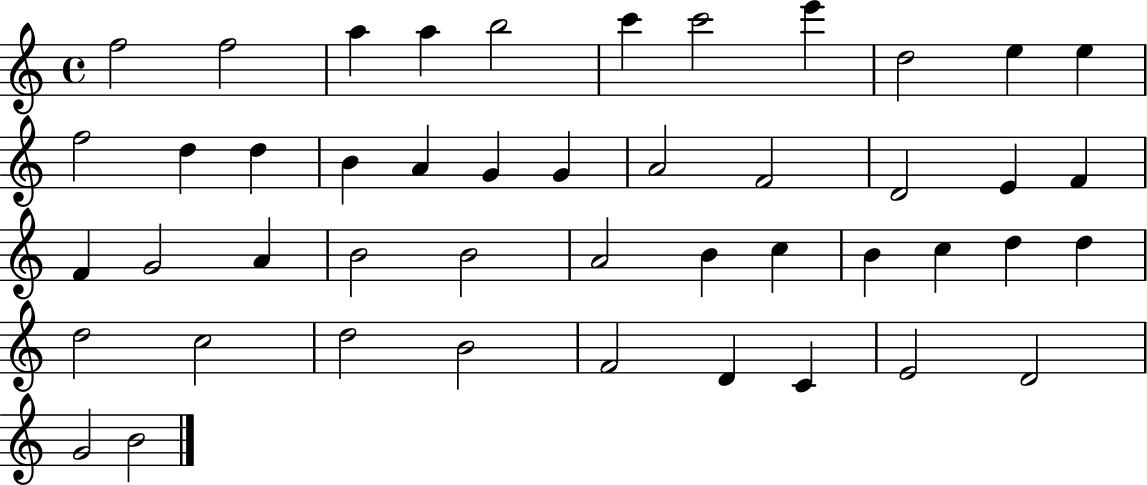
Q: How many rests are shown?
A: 0